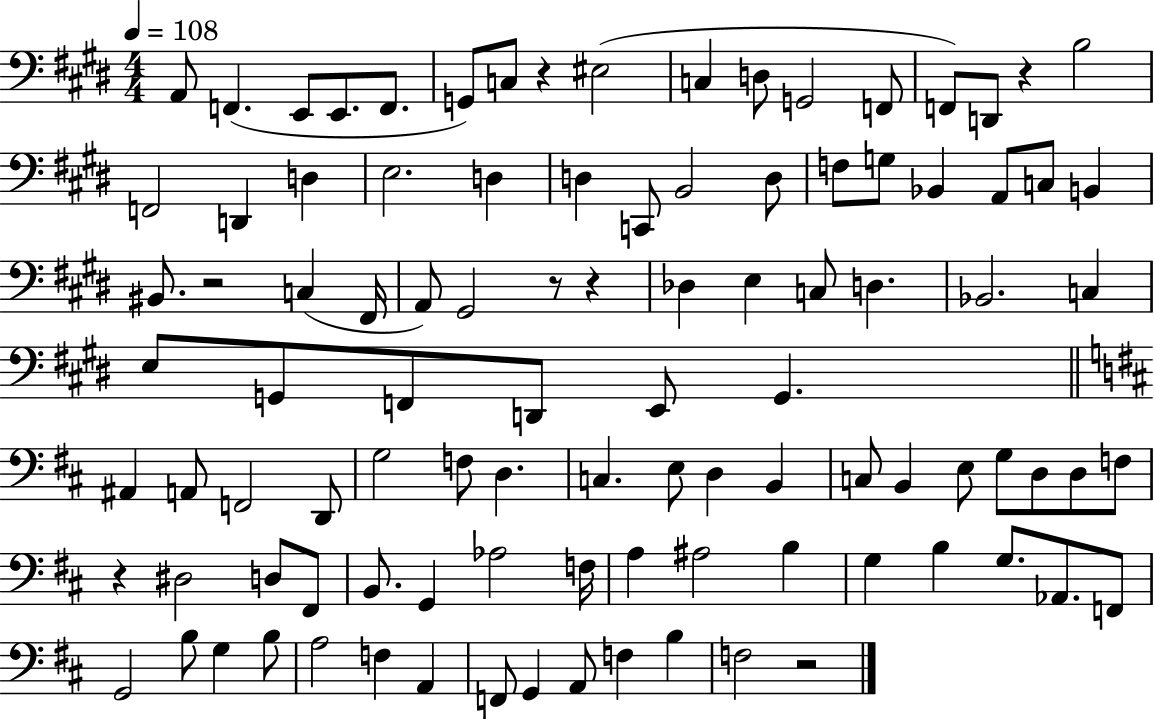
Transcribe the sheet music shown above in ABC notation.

X:1
T:
M:4/4
L:1/8
Q:1/4=108
K:E clef=bass
A,, (=F,,3 E,, E,,3/2 =F,,3/2 | =G,,) =C, z2 (^E,4 | =C,2 =D, =G,,4 =F,, | =F,,) =D,, z2 B,4 |
=F,,4 =D,,2 =D,2 | E,6 =D,2 | =D,2 =C,, B,,4 =D, | =F, =G, _B,,2 A,, =C, =B,,2 |
^B,,3/2 z4 (=C,2 F,,/2 | A,,) G,,4 z z2 | _D,2 E,2 =C, =D,3 | _B,,6 =C,2 |
E, =G,, =F,, =D,, E,, =G,,3 ||
K:D clef=bass
^A,,2 =A,, =F,,4 D,, | G,4 =F, D,3 | =C,3 E, D,2 B,,2 | =C, B,,2 E, G, D, D, =F, |
z2 ^D,4 =D, F,, | B,,3/2 G,,2 _A,4 =F,/2 | A,2 ^A,4 B,2 | G,2 B,2 G,3/2 _A,,3/2 =F,, |
G,,4 B, G,2 B, | A,4 =F,2 A,,2 | =F,, G,,2 A,, =F,2 B,2 | =F,4 z4 |]